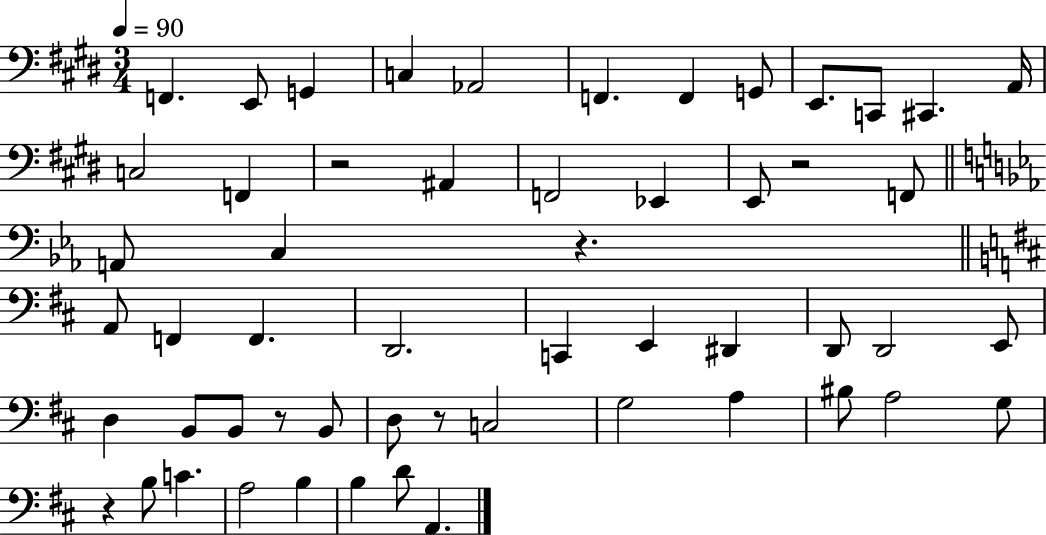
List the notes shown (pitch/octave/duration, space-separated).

F2/q. E2/e G2/q C3/q Ab2/h F2/q. F2/q G2/e E2/e. C2/e C#2/q. A2/s C3/h F2/q R/h A#2/q F2/h Eb2/q E2/e R/h F2/e A2/e C3/q R/q. A2/e F2/q F2/q. D2/h. C2/q E2/q D#2/q D2/e D2/h E2/e D3/q B2/e B2/e R/e B2/e D3/e R/e C3/h G3/h A3/q B#3/e A3/h G3/e R/q B3/e C4/q. A3/h B3/q B3/q D4/e A2/q.